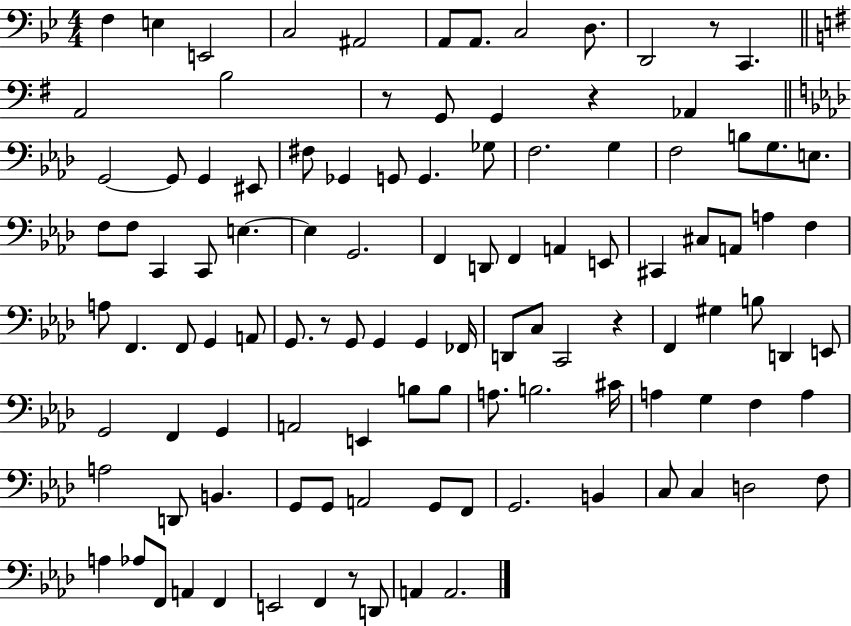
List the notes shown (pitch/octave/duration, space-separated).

F3/q E3/q E2/h C3/h A#2/h A2/e A2/e. C3/h D3/e. D2/h R/e C2/q. A2/h B3/h R/e G2/e G2/q R/q Ab2/q G2/h G2/e G2/q E#2/e F#3/e Gb2/q G2/e G2/q. Gb3/e F3/h. G3/q F3/h B3/e G3/e. E3/e. F3/e F3/e C2/q C2/e E3/q. E3/q G2/h. F2/q D2/e F2/q A2/q E2/e C#2/q C#3/e A2/e A3/q F3/q A3/e F2/q. F2/e G2/q A2/e G2/e. R/e G2/e G2/q G2/q Fb2/s D2/e C3/e C2/h R/q F2/q G#3/q B3/e D2/q E2/e G2/h F2/q G2/q A2/h E2/q B3/e B3/e A3/e. B3/h. C#4/s A3/q G3/q F3/q A3/q A3/h D2/e B2/q. G2/e G2/e A2/h G2/e F2/e G2/h. B2/q C3/e C3/q D3/h F3/e A3/q Ab3/e F2/e A2/q F2/q E2/h F2/q R/e D2/e A2/q A2/h.